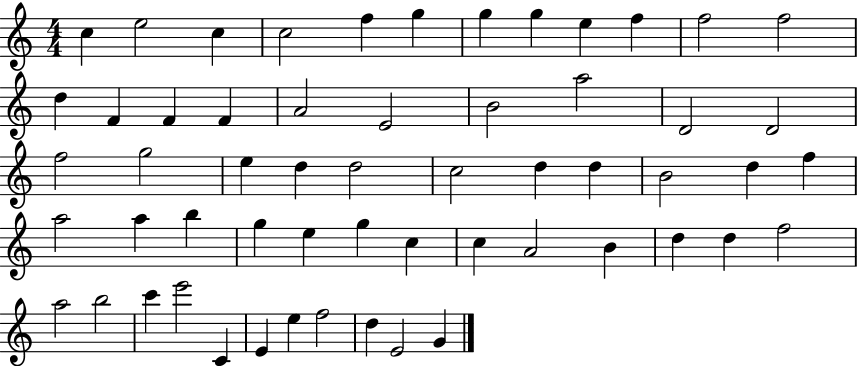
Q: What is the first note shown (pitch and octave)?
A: C5